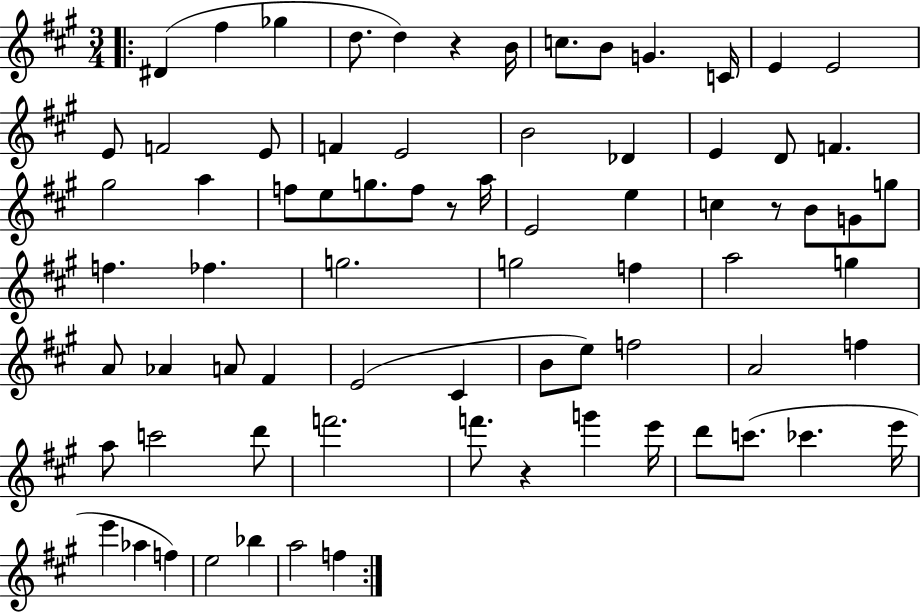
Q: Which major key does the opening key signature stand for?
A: A major